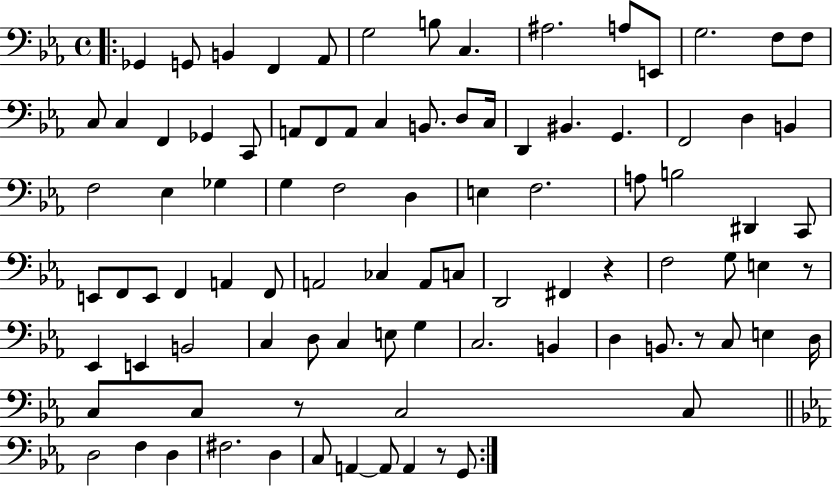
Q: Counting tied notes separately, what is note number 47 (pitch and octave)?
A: E2